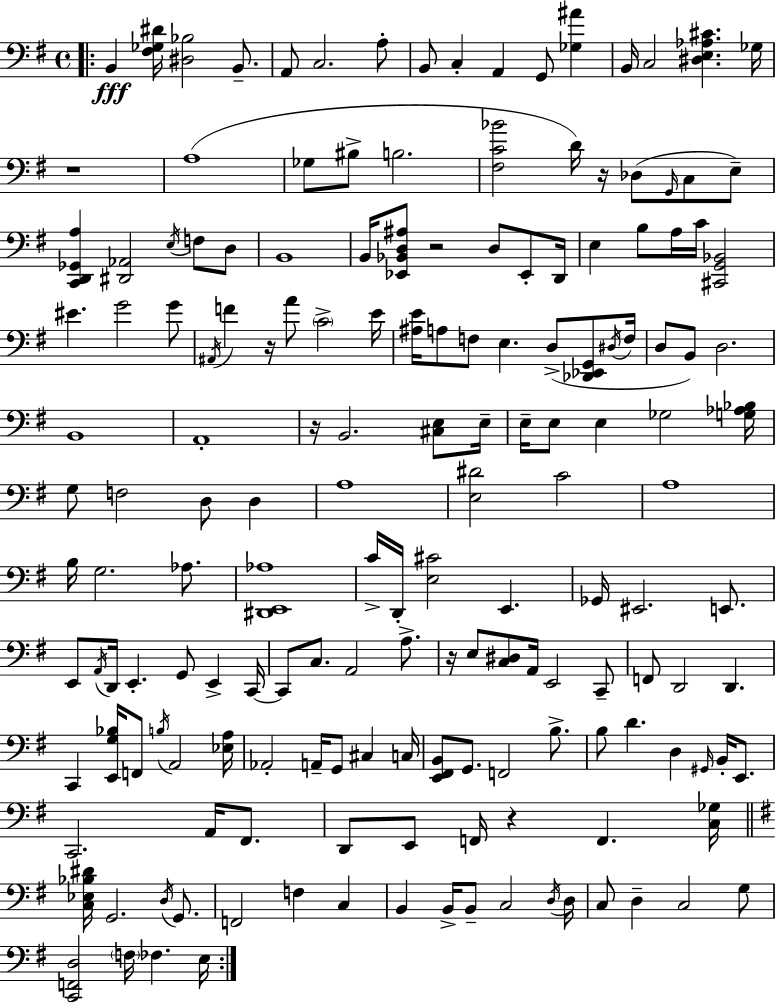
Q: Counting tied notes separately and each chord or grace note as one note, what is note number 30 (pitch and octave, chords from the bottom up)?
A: F3